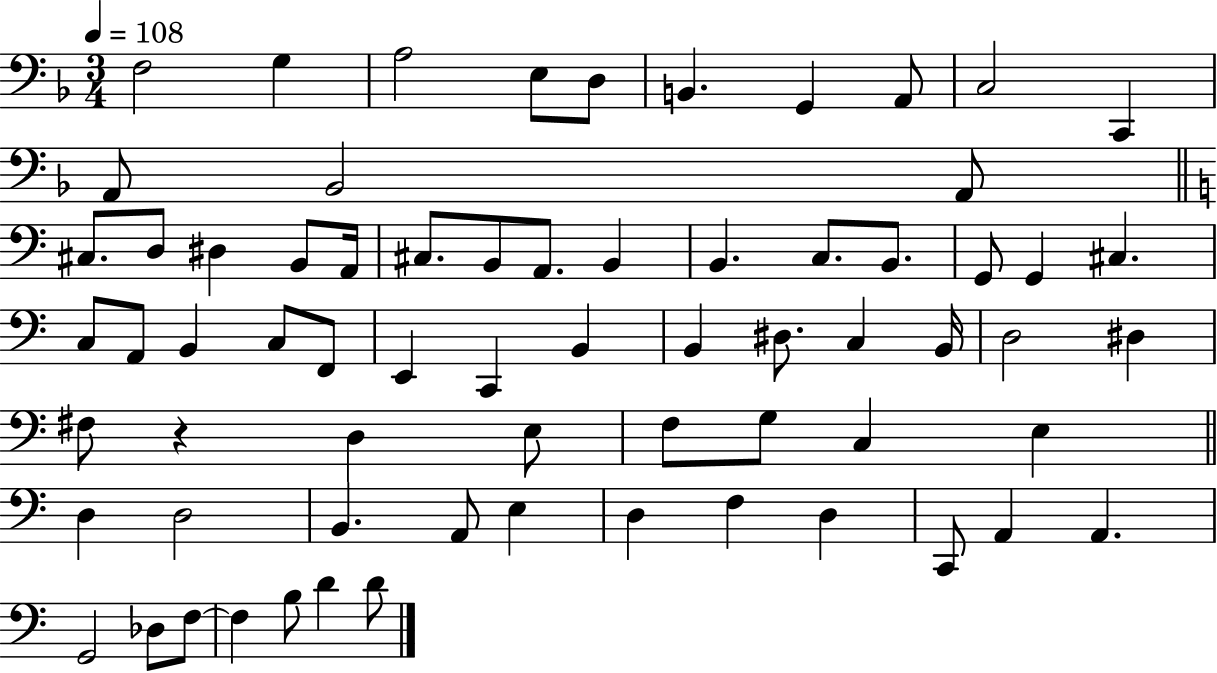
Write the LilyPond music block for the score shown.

{
  \clef bass
  \numericTimeSignature
  \time 3/4
  \key f \major
  \tempo 4 = 108
  f2 g4 | a2 e8 d8 | b,4. g,4 a,8 | c2 c,4 | \break a,8 bes,2 a,8 | \bar "||" \break \key a \minor cis8. d8 dis4 b,8 a,16 | cis8. b,8 a,8. b,4 | b,4. c8. b,8. | g,8 g,4 cis4. | \break c8 a,8 b,4 c8 f,8 | e,4 c,4 b,4 | b,4 dis8. c4 b,16 | d2 dis4 | \break fis8 r4 d4 e8 | f8 g8 c4 e4 | \bar "||" \break \key c \major d4 d2 | b,4. a,8 e4 | d4 f4 d4 | c,8 a,4 a,4. | \break g,2 des8 f8~ | f4 b8 d'4 d'8 | \bar "|."
}